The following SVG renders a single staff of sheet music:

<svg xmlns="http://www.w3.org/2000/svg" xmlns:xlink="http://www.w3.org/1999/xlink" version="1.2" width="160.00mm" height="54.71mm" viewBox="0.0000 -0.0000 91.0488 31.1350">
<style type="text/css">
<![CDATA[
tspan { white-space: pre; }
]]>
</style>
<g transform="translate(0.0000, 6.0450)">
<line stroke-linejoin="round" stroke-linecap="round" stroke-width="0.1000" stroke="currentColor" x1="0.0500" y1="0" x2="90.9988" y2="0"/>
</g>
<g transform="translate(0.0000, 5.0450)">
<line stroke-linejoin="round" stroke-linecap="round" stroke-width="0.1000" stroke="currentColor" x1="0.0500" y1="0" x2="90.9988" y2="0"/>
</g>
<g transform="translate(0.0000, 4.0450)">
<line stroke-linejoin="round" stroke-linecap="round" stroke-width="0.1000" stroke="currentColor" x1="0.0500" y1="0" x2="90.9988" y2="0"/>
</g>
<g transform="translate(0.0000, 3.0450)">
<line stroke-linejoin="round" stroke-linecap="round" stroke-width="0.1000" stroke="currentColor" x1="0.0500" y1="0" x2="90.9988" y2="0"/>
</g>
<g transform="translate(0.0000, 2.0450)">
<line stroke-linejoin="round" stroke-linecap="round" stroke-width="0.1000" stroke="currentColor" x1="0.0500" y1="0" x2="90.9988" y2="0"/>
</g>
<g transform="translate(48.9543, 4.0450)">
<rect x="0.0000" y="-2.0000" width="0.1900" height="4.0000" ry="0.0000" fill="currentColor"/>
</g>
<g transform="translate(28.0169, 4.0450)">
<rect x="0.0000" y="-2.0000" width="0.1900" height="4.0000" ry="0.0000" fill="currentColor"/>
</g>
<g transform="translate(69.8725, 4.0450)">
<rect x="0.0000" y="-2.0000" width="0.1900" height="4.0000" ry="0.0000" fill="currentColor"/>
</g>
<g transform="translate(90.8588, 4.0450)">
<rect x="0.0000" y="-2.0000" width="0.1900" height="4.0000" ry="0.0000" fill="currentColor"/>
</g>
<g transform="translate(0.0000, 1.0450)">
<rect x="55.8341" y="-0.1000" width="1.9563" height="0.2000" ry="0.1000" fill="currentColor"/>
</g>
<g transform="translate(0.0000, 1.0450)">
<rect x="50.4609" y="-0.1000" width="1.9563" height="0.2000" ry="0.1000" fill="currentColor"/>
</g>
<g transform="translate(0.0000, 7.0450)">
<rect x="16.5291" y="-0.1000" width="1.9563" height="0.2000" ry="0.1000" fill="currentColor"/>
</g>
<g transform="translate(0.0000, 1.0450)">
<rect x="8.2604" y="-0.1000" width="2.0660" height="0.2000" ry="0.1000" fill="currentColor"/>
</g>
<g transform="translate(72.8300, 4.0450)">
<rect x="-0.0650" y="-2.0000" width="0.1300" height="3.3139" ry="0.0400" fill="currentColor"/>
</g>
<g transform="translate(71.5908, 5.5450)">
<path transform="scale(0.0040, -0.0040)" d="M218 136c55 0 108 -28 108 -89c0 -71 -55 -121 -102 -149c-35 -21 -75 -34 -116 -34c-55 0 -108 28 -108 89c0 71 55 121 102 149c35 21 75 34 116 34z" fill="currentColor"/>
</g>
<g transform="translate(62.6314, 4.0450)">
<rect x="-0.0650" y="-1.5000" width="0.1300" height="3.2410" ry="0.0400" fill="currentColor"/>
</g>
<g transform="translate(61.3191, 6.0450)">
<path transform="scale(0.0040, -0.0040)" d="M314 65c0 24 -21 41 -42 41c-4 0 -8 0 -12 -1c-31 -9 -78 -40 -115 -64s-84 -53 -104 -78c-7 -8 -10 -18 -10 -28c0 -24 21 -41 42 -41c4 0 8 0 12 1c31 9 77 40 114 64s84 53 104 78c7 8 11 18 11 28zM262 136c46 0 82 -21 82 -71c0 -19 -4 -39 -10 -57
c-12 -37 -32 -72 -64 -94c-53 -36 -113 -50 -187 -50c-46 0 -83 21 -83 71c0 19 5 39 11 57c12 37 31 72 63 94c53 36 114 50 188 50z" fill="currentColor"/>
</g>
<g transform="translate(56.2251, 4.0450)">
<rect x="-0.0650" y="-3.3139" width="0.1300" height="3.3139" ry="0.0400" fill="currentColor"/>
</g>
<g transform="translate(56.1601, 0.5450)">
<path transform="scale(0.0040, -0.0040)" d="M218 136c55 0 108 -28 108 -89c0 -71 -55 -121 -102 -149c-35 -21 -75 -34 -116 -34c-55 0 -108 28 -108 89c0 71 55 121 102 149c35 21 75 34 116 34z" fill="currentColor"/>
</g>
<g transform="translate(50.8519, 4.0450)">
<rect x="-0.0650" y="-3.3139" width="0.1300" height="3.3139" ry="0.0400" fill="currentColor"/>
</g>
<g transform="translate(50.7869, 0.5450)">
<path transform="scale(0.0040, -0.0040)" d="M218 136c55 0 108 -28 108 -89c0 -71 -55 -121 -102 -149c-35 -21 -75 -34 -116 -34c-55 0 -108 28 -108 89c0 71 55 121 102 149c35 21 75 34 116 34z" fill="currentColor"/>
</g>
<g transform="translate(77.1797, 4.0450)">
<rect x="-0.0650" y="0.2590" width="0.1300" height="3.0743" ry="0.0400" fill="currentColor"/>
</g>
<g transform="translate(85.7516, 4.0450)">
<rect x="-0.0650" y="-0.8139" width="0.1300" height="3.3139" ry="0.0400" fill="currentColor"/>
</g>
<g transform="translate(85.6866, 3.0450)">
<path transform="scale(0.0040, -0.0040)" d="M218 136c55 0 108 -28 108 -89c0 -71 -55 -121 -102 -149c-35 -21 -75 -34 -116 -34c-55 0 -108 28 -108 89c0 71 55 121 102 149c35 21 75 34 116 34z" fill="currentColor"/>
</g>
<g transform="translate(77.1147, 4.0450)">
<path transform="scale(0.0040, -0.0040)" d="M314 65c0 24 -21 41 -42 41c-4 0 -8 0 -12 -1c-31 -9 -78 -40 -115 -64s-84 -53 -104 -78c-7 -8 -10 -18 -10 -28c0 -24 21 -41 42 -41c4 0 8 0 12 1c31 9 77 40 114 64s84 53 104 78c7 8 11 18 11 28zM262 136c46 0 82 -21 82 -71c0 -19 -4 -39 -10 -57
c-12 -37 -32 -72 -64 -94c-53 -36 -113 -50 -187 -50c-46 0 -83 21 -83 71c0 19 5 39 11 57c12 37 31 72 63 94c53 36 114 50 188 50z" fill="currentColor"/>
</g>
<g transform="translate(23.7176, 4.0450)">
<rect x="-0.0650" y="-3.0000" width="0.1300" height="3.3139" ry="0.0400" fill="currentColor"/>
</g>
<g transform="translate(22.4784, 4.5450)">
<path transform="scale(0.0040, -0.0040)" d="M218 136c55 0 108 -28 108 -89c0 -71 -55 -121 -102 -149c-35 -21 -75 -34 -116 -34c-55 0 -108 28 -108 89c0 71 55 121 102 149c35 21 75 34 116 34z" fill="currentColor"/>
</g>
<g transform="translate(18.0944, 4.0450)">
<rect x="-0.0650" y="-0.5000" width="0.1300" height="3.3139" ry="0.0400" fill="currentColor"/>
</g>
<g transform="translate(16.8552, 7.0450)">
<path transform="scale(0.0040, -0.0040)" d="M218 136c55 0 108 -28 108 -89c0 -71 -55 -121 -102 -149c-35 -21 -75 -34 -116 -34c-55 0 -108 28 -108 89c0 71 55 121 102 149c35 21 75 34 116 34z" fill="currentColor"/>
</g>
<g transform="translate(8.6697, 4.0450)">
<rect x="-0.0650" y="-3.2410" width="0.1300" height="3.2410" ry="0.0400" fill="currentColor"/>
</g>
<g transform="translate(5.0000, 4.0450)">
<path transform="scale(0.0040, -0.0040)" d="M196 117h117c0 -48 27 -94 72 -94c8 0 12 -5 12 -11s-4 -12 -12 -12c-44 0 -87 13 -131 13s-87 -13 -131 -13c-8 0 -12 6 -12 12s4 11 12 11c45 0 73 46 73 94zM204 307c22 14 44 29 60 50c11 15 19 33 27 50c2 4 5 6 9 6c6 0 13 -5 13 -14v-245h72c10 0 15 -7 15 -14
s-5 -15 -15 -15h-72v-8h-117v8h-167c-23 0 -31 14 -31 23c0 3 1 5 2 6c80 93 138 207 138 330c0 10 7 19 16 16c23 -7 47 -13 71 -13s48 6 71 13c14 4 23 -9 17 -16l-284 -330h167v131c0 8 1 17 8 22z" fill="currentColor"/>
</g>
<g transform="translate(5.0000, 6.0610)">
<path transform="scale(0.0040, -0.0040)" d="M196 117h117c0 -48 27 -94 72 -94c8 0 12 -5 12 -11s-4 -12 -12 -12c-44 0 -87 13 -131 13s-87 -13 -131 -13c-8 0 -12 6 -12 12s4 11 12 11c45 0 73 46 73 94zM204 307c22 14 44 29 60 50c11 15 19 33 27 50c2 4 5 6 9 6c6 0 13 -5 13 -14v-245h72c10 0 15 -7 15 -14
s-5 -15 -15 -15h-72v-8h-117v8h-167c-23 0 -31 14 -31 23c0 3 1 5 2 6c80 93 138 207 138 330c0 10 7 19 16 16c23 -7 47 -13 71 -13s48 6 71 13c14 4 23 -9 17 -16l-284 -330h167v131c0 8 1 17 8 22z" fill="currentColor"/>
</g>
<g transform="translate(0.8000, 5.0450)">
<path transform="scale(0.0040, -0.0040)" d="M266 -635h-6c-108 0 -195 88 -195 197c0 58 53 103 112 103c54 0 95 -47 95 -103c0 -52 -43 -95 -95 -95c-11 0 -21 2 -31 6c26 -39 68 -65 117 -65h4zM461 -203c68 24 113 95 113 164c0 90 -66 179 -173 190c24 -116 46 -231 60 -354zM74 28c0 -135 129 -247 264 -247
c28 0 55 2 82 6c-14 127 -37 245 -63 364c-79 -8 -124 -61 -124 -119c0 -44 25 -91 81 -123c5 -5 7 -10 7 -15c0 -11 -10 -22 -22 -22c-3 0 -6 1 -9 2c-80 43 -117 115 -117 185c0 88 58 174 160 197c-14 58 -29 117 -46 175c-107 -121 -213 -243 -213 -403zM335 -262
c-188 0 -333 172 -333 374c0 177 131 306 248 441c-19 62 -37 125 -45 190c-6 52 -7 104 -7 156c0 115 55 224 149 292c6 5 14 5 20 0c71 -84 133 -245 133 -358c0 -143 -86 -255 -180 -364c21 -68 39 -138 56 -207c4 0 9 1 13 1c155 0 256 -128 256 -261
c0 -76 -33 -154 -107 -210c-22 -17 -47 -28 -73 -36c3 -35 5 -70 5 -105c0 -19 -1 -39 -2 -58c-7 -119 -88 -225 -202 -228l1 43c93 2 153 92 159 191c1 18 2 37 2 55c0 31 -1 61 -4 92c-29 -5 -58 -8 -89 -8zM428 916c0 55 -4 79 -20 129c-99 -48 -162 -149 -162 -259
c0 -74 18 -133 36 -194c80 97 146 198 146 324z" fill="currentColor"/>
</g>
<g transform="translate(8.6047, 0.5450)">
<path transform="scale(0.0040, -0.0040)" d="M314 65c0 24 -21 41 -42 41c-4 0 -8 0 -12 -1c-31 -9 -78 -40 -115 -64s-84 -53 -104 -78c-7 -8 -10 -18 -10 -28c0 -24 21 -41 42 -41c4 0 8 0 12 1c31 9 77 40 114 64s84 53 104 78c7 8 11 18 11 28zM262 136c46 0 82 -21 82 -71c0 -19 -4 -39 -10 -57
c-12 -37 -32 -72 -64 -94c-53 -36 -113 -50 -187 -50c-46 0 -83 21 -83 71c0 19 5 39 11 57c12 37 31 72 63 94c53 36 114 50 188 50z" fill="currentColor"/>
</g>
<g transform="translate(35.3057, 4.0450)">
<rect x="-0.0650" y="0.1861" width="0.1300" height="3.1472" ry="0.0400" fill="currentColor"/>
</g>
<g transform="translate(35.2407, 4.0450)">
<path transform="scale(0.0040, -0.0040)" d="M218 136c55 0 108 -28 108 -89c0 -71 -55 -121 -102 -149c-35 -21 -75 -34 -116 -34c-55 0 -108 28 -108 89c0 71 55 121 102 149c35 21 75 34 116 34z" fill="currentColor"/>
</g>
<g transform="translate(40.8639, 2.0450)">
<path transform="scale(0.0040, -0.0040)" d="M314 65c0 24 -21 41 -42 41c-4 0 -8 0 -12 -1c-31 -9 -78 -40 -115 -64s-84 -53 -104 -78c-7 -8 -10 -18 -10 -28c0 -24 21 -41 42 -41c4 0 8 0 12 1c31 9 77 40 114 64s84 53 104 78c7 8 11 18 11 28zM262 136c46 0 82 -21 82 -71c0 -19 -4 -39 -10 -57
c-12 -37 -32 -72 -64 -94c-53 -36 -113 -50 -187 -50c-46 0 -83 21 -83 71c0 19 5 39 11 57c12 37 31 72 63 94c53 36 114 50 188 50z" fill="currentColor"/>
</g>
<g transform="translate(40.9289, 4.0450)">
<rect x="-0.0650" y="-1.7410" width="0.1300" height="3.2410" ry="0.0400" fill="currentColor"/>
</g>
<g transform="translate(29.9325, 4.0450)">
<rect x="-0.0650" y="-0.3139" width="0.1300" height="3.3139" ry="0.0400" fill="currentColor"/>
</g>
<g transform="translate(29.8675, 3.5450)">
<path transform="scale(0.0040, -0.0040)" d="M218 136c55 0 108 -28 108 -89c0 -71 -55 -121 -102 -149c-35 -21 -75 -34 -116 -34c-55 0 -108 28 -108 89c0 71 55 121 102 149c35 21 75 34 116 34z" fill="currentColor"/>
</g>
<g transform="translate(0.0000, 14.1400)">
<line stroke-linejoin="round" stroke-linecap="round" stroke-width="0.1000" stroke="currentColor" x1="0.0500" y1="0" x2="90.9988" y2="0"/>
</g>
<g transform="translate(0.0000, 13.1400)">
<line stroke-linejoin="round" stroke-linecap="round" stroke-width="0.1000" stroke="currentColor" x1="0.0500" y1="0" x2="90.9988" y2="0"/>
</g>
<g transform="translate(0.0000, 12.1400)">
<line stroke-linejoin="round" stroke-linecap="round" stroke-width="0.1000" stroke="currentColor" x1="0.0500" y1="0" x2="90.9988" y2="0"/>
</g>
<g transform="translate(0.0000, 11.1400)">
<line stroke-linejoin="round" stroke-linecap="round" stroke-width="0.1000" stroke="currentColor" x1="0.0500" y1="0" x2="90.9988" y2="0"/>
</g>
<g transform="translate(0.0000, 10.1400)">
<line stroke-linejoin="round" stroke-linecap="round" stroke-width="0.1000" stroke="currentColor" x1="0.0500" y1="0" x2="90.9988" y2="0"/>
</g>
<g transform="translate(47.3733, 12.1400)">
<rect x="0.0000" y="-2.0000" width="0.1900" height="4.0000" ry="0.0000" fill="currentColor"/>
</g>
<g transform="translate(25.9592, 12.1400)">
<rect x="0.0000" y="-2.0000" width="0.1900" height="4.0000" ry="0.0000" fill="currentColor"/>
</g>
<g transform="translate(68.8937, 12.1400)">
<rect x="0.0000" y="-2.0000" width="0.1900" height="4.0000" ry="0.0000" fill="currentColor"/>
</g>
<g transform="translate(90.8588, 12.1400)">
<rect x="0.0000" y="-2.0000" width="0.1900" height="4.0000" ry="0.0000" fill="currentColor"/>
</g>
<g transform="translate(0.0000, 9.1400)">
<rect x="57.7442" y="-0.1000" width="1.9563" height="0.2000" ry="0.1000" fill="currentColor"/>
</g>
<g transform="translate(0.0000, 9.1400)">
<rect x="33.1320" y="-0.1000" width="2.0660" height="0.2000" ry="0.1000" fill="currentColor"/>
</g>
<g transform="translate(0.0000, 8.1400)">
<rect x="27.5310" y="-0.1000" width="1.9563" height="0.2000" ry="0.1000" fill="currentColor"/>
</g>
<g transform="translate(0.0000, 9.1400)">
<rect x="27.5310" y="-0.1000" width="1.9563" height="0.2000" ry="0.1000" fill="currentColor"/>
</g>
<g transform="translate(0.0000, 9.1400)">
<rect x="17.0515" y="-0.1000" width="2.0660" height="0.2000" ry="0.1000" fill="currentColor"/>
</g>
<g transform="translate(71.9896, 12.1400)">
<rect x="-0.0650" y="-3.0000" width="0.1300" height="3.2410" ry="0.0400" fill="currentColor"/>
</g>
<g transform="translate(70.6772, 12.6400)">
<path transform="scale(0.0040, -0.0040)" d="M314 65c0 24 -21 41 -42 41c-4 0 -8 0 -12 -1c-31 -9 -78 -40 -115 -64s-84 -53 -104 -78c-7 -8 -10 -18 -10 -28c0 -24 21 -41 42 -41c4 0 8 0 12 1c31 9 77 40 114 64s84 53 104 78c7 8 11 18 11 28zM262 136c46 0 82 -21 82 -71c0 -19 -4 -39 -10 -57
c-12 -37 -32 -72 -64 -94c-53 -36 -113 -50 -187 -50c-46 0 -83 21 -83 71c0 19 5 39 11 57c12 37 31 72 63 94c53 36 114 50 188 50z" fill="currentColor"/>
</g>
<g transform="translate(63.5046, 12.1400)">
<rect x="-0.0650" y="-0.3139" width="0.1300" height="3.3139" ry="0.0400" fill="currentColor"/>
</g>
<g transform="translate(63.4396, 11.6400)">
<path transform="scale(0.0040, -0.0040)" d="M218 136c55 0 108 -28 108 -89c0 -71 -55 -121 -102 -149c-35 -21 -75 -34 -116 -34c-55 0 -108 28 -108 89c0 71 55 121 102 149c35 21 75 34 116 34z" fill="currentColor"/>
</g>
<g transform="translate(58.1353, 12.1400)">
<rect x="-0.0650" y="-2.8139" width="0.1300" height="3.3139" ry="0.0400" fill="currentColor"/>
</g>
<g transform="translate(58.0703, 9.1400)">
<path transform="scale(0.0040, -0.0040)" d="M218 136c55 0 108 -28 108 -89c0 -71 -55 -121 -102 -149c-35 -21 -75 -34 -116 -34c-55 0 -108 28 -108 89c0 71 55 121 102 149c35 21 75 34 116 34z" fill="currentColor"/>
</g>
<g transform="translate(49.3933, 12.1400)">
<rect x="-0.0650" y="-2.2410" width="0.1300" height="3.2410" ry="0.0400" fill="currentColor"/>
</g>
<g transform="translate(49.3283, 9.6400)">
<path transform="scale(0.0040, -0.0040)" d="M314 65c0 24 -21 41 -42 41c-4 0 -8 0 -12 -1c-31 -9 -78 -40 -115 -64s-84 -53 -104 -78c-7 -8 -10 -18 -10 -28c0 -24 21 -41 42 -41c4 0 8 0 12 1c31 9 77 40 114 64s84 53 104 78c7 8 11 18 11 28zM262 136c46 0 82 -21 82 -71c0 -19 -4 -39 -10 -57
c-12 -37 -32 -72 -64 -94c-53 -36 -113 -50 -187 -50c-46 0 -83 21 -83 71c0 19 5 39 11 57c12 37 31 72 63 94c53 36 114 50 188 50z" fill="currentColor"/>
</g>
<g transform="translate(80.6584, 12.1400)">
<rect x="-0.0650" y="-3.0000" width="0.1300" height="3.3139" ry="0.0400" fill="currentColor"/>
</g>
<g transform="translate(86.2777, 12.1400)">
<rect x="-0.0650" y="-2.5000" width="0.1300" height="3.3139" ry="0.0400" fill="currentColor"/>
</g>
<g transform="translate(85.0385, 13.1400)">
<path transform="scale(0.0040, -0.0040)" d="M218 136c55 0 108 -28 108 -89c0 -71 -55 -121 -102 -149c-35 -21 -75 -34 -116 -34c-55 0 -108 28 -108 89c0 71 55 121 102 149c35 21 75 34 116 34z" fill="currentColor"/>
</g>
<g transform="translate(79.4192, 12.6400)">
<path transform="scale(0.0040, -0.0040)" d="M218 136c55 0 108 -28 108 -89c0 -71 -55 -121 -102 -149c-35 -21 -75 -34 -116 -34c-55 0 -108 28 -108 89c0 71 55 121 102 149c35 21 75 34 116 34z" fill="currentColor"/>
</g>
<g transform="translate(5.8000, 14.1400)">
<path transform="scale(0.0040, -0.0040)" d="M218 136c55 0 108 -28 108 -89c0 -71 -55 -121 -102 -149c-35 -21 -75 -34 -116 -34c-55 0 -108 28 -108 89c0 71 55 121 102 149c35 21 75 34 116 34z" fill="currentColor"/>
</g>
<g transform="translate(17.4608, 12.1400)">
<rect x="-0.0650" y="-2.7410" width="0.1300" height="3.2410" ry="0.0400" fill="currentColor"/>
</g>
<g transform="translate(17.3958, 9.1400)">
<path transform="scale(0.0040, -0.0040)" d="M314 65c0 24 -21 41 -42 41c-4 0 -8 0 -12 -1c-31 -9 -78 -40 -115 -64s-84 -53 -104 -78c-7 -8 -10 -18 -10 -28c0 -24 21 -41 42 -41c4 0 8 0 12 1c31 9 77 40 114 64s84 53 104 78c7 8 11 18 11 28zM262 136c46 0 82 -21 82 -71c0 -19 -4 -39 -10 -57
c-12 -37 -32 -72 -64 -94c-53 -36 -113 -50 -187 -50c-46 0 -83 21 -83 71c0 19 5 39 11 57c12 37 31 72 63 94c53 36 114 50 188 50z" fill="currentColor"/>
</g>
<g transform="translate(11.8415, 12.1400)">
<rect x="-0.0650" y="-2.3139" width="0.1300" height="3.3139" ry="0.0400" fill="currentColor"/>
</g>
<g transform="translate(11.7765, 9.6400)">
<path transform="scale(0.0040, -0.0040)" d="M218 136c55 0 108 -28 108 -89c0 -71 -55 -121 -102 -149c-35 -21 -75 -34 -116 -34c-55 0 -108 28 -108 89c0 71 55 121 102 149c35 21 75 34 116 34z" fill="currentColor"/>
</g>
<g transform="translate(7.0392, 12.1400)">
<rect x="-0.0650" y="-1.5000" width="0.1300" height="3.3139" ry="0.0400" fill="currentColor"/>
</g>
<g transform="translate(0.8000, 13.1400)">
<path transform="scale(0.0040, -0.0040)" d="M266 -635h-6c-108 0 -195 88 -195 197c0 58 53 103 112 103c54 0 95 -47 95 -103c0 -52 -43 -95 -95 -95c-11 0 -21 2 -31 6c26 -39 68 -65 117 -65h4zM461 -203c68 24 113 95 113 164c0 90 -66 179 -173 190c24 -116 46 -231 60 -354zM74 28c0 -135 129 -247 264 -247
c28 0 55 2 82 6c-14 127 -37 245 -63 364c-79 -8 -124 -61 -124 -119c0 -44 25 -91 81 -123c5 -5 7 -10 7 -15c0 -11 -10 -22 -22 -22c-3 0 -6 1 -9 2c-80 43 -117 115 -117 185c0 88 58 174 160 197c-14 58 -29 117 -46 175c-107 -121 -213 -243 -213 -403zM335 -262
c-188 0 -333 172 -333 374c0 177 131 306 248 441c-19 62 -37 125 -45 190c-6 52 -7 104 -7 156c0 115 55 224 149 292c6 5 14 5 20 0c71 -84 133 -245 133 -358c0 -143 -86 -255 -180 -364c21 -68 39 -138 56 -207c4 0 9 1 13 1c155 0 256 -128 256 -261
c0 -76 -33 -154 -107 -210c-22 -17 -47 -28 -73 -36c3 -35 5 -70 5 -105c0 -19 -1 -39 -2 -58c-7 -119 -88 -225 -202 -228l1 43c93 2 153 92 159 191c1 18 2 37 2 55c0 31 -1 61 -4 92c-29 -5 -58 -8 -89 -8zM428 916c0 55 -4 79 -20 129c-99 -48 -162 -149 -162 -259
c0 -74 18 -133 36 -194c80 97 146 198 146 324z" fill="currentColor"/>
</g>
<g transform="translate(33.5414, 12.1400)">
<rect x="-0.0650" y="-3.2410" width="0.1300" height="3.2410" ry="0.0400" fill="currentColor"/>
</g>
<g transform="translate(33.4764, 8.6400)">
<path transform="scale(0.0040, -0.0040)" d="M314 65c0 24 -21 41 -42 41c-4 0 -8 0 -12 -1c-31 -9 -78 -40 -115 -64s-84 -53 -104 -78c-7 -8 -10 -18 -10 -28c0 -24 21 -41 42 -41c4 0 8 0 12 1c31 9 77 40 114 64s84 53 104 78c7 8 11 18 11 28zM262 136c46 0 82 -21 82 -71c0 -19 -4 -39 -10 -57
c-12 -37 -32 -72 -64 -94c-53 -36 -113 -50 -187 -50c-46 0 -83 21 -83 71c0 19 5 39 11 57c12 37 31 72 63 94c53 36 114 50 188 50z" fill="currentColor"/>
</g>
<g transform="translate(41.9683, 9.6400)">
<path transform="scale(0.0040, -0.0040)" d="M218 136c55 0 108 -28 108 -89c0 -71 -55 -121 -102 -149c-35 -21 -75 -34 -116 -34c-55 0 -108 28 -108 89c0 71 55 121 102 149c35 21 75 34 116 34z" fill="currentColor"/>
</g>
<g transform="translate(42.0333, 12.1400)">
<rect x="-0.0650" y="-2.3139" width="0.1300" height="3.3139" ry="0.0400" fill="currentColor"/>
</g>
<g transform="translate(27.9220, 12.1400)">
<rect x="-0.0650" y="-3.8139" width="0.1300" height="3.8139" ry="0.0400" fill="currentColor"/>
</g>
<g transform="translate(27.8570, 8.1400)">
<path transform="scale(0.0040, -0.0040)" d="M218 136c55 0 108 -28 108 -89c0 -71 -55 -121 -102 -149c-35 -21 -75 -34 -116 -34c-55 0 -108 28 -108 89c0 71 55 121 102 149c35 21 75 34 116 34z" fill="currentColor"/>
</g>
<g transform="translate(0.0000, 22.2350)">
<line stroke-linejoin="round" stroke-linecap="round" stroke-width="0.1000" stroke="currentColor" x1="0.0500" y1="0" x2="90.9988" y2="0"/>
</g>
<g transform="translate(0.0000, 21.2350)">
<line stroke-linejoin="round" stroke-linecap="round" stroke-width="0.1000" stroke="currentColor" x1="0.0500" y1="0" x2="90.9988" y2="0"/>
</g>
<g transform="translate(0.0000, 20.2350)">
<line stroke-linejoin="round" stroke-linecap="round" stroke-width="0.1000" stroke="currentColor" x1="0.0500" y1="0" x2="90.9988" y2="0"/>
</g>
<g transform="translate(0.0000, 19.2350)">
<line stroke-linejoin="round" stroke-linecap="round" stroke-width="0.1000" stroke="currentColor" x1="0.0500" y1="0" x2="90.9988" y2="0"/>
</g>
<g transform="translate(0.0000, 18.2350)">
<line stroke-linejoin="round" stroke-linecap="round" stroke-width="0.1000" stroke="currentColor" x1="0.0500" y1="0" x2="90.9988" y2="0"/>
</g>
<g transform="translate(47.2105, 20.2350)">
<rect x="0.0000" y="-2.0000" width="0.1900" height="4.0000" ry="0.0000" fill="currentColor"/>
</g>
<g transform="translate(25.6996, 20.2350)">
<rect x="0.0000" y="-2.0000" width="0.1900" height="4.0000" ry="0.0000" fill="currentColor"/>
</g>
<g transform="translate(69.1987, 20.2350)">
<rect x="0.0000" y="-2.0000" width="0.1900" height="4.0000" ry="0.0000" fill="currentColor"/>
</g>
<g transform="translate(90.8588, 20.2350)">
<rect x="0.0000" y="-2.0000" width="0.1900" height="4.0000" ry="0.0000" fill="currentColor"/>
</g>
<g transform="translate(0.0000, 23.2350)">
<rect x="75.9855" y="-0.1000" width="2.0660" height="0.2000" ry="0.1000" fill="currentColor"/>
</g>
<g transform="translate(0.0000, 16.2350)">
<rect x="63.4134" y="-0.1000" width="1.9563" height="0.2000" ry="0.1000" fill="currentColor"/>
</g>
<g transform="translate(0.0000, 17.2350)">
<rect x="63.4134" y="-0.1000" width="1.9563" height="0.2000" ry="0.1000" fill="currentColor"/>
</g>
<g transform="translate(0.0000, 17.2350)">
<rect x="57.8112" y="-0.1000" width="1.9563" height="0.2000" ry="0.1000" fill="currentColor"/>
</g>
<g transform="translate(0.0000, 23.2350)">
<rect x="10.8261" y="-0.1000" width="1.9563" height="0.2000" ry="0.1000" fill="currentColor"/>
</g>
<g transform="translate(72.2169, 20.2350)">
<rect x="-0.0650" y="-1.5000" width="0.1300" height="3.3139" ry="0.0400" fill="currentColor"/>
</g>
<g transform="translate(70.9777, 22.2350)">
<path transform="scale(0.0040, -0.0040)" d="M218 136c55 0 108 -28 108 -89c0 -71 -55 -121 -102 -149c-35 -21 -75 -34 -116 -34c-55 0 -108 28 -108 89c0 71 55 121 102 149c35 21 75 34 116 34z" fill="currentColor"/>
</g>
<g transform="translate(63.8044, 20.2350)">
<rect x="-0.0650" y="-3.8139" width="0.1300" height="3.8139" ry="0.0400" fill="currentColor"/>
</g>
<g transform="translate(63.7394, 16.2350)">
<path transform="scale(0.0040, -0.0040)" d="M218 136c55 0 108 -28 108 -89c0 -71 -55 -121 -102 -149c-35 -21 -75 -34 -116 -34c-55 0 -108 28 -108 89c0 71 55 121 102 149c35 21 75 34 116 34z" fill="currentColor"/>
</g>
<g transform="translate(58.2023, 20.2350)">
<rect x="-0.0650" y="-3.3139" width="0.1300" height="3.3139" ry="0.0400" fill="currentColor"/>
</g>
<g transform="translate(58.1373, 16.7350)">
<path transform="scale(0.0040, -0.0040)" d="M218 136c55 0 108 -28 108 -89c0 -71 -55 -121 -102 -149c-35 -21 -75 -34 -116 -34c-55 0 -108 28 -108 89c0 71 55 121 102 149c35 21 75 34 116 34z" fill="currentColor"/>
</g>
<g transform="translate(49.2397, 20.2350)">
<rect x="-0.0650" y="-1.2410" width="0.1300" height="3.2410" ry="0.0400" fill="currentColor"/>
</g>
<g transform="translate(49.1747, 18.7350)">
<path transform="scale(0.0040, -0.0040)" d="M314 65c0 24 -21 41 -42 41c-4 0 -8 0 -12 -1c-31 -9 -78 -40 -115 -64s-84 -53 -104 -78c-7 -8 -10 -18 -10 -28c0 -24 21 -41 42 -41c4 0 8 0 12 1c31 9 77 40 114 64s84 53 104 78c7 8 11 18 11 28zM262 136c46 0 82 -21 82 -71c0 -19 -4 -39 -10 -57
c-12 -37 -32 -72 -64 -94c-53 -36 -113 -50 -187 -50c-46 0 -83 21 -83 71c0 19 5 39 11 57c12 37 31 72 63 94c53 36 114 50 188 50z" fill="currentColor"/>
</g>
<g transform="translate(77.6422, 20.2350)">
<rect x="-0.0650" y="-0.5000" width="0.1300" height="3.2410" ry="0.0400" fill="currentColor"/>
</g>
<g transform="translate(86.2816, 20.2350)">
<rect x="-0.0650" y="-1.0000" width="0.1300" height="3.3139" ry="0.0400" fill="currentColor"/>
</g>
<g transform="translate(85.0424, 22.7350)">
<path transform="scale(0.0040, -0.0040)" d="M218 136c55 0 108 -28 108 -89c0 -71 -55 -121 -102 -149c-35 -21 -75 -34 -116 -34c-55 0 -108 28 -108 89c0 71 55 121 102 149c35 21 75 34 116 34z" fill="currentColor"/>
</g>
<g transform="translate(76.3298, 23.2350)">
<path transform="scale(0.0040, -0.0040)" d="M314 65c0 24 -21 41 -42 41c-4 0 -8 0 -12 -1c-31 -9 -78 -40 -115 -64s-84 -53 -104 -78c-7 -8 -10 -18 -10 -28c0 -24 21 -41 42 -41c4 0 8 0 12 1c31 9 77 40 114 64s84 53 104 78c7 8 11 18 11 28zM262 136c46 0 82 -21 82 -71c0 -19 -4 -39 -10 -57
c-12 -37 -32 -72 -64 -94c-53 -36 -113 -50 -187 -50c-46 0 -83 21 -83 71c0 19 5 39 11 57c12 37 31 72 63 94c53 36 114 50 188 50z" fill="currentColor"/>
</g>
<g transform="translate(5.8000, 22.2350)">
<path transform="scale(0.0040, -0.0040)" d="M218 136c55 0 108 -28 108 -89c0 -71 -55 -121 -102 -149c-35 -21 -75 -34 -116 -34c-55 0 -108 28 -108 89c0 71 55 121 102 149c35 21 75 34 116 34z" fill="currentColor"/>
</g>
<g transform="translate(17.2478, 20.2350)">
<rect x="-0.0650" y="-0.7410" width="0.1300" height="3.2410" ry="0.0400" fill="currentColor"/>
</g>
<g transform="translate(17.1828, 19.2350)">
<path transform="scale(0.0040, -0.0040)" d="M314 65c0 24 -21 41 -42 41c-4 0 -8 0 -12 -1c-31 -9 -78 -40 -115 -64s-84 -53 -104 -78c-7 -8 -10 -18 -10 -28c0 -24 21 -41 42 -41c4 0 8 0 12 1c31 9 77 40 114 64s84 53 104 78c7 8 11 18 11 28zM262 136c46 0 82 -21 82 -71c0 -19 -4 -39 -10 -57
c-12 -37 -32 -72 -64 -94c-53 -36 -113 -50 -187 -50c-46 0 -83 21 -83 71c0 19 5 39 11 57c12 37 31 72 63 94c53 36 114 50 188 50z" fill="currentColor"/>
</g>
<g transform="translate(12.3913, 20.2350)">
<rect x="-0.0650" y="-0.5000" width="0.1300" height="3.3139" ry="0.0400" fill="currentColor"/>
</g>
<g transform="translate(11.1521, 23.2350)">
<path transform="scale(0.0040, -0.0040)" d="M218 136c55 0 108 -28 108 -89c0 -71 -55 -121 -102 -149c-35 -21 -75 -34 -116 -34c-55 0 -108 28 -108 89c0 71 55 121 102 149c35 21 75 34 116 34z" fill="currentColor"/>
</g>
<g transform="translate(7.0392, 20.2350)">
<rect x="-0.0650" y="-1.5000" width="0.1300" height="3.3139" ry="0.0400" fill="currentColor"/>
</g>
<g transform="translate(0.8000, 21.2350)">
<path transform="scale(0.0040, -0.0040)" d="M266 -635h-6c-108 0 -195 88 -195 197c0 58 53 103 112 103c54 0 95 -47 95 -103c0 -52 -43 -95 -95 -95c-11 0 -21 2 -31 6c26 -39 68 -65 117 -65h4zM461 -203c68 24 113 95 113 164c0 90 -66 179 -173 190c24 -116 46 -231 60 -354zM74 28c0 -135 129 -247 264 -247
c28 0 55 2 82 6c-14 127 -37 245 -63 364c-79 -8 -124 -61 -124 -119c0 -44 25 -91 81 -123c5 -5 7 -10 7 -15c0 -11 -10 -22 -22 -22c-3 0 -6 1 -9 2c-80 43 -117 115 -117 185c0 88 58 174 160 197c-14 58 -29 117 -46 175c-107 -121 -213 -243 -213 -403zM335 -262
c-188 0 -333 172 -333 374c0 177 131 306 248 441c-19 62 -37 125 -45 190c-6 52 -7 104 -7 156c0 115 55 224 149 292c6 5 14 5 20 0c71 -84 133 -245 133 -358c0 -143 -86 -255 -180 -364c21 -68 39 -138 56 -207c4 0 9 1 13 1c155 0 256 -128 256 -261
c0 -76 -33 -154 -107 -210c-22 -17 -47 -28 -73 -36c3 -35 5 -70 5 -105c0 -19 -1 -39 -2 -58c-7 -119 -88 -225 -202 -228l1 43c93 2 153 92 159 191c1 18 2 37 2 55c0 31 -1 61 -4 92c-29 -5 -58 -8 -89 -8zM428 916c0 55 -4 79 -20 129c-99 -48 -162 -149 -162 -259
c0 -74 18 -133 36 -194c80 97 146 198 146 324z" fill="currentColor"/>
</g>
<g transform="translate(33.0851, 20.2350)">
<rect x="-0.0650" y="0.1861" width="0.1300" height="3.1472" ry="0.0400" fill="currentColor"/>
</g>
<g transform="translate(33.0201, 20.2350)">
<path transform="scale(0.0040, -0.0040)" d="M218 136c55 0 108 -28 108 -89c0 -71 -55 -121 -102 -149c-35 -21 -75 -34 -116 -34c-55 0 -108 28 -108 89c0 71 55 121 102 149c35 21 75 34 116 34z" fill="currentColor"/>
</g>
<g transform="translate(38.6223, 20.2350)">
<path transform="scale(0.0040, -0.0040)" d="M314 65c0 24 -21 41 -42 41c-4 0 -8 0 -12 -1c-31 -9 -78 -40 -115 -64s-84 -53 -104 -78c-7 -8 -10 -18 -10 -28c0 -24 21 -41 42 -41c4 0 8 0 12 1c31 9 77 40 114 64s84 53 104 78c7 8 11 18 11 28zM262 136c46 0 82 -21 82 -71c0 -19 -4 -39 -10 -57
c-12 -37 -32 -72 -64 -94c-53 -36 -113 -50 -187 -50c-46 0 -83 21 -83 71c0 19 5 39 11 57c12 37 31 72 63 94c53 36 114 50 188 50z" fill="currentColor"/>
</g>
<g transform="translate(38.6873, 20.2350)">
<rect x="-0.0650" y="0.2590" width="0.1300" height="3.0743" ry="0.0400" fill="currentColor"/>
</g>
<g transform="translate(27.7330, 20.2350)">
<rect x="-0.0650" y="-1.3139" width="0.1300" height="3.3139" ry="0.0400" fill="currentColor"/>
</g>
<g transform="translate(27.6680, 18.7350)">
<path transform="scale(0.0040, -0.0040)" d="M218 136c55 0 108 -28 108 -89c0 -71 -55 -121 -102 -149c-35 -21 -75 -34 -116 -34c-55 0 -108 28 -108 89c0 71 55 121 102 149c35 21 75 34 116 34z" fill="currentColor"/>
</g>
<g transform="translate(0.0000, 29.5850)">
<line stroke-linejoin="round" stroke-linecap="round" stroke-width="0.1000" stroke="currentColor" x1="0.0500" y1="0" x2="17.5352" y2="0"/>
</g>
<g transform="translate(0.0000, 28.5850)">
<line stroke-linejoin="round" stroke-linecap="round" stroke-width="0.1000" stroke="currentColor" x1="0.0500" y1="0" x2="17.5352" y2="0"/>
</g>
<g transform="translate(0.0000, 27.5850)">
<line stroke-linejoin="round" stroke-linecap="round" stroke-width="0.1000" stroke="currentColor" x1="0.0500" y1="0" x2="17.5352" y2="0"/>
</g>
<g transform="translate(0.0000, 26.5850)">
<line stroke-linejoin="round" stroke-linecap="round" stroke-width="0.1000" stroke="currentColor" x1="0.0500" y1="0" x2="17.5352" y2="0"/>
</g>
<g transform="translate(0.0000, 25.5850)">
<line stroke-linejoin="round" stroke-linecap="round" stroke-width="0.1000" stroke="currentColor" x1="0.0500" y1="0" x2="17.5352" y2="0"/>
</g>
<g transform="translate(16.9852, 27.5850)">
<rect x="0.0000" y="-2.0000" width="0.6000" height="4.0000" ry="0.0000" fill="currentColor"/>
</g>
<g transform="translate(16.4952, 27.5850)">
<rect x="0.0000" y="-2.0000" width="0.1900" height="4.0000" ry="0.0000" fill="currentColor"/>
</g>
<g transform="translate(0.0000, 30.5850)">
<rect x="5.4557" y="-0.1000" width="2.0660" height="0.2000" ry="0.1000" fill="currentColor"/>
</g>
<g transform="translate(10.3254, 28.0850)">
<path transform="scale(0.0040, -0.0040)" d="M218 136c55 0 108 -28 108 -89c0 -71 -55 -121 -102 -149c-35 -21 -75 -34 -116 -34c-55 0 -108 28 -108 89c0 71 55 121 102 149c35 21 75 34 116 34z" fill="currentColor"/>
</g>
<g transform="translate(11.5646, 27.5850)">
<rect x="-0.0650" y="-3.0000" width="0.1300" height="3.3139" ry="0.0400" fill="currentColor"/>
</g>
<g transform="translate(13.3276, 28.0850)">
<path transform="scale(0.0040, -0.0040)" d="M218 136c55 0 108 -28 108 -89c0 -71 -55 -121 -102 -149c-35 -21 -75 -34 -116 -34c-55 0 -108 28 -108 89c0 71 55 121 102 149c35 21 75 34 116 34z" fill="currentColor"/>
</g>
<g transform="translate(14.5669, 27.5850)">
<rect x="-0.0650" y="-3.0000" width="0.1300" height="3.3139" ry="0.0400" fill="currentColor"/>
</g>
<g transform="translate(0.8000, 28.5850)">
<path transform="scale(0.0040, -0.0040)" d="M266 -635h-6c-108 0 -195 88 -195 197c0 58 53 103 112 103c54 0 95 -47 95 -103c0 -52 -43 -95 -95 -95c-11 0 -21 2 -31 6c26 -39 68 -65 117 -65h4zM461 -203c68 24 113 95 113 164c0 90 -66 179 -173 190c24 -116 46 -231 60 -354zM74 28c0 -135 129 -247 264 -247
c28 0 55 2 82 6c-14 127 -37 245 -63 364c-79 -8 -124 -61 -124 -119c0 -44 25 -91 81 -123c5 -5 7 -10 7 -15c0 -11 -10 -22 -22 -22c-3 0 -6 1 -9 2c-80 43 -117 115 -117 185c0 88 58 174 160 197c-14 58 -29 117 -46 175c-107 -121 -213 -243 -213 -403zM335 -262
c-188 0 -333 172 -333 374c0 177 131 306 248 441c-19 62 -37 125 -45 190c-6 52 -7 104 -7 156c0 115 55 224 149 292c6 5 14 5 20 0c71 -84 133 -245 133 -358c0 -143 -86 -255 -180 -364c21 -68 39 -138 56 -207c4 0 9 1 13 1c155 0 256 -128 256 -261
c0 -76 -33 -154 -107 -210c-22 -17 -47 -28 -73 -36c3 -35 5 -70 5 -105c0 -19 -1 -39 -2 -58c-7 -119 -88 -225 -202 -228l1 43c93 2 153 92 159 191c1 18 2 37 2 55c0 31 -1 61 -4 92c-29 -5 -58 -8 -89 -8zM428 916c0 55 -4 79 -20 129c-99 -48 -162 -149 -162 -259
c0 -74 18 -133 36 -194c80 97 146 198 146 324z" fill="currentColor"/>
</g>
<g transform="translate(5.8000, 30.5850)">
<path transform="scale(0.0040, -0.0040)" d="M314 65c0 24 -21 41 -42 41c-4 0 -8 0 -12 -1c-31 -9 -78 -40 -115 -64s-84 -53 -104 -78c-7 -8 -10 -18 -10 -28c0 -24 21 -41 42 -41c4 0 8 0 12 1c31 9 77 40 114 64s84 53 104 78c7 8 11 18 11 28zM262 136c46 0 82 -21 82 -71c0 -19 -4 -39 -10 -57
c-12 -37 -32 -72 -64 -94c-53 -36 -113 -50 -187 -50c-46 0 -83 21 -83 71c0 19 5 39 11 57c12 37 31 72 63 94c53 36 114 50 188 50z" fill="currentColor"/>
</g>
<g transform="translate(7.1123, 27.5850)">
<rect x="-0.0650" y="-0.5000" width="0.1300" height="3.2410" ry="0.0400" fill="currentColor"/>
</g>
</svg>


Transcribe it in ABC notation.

X:1
T:
M:4/4
L:1/8
K:C
b4 C2 A2 | c2 B2 f4 | b2 b2 E4 | F2 B4 d2 |
E2 g2 a4 | c'2 b4 g2 | g4 a2 c2 | A4 A2 G2 |
E2 C2 d4 | e2 B2 B4 | e4 b2 c'2 | E2 C4 D2 |
C4 A2 A2 |]